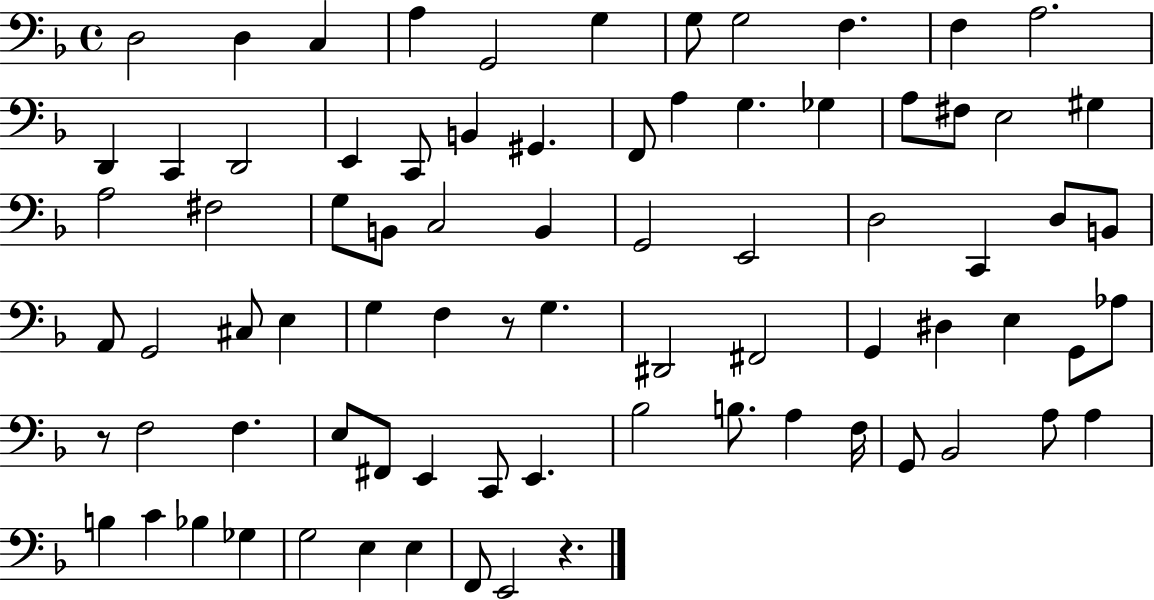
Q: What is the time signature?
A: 4/4